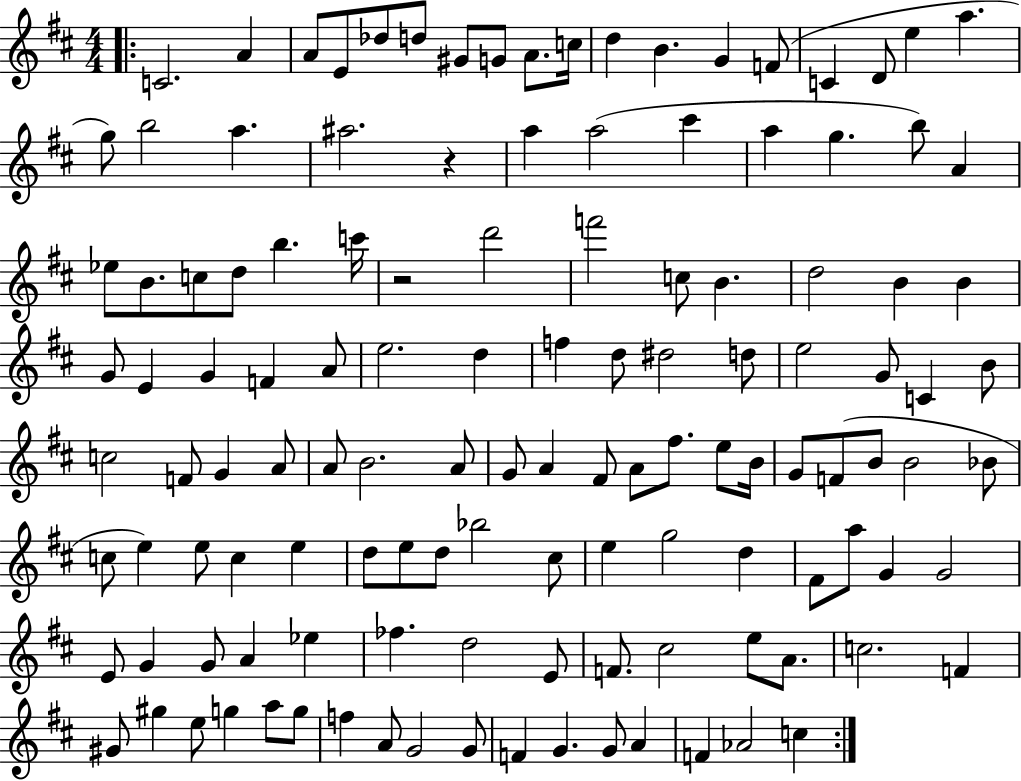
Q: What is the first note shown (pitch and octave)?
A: C4